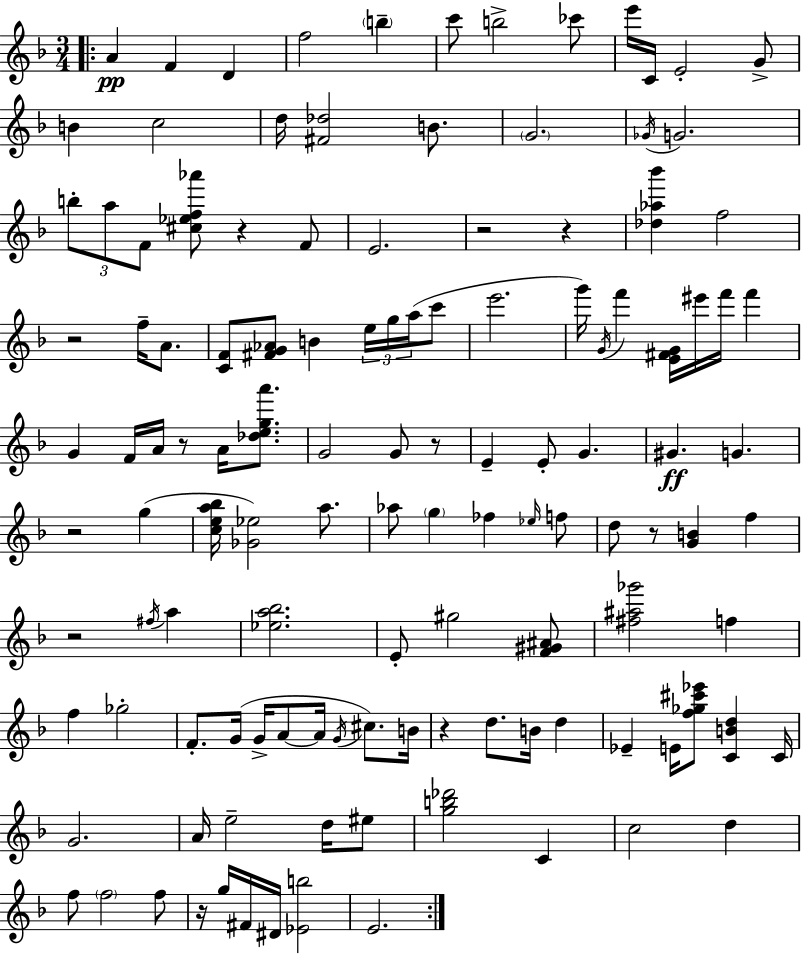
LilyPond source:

{
  \clef treble
  \numericTimeSignature
  \time 3/4
  \key f \major
  \repeat volta 2 { \bar ".|:" a'4\pp f'4 d'4 | f''2 \parenthesize b''4-- | c'''8 b''2-> ces'''8 | e'''16 c'16 e'2-. g'8-> | \break b'4 c''2 | d''16 <fis' des''>2 b'8. | \parenthesize g'2. | \acciaccatura { ges'16 } g'2. | \break \tuplet 3/2 { b''8-. a''8 f'8 } <cis'' ees'' f'' aes'''>8 r4 f'8 | e'2. | r2 r4 | <des'' aes'' bes'''>4 f''2 | \break r2 f''16-- a'8. | <c' f'>8 <fis' g' aes'>8 b'4 \tuplet 3/2 { e''16 g''16 a''16( } c'''8 | e'''2. | g'''16) \acciaccatura { g'16 } f'''4 <e' fis' g'>16 eis'''16 f'''16 f'''4 | \break g'4 f'16 a'16 r8 a'16 <des'' e'' g'' a'''>8. | g'2 g'8 r8 | e'4-- e'8-. g'4. | gis'4.\ff g'4. | \break r2 g''4( | <c'' e'' a'' bes''>16 <ges' ees''>2) a''8. | aes''8 \parenthesize g''4 fes''4 \grace { ees''16 } f''8 | d''8 r8 <g' b'>4 f''4 | \break r2 \acciaccatura { fis''16 } a''4 | <ees'' a'' bes''>2. | e'8-. gis''2 <f' gis' ais'>8 | <fis'' ais'' ges'''>2 f''4 | \break f''4 ges''2-. | f'8.-. g'16( g'16-> a'8~ a'16 \acciaccatura { g'16 } cis''8.) b'16 | r4 d''8. b'16 d''4 | ees'4-- e'16 <f'' ges'' cis''' ees'''>8 <c' b' d''>4 c'16 | \break g'2. | a'16 e''2-- d''16 eis''8 | <g'' b'' des'''>2 c'4 | c''2 d''4 | \break f''8 \parenthesize f''2 f''8 | r16 g''16 fis'16 dis'16 <ees' b''>2 | e'2. | }
}